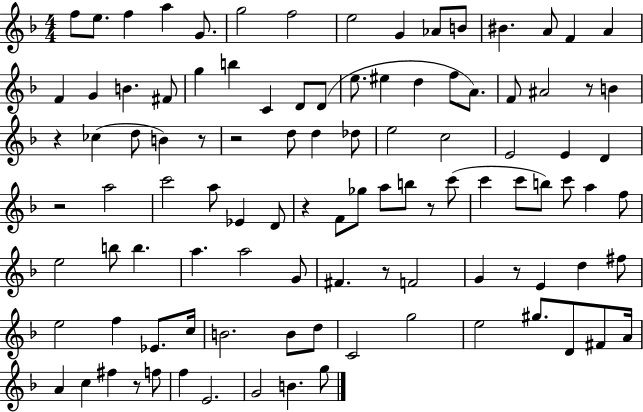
F5/e E5/e. F5/q A5/q G4/e. G5/h F5/h E5/h G4/q Ab4/e B4/e B#4/q. A4/e F4/q A4/q F4/q G4/q B4/q. F#4/e G5/q B5/q C4/q D4/e D4/e E5/e. E#5/q D5/q F5/e A4/e. F4/e A#4/h R/e B4/q R/q Cb5/q D5/e B4/q R/e R/h D5/e D5/q Db5/e E5/h C5/h E4/h E4/q D4/q R/h A5/h C6/h A5/e Eb4/q D4/e R/q F4/e Gb5/e A5/e B5/e R/e C6/e C6/q C6/e B5/e C6/e A5/q F5/e E5/h B5/e B5/q. A5/q. A5/h G4/e F#4/q. R/e F4/h G4/q R/e E4/q D5/q F#5/e E5/h F5/q Eb4/e. C5/s B4/h. B4/e D5/e C4/h G5/h E5/h G#5/e. D4/e F#4/e A4/s A4/q C5/q F#5/q R/e F5/e F5/q E4/h. G4/h B4/q. G5/e